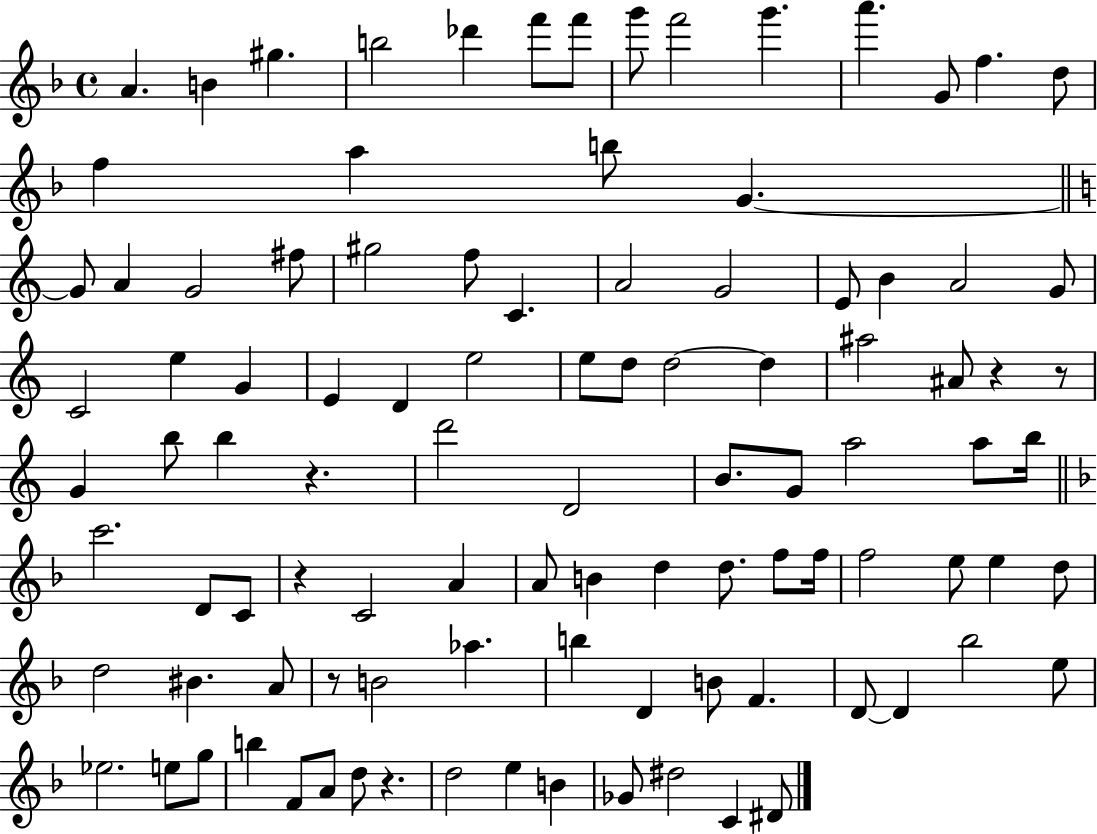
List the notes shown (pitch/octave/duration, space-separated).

A4/q. B4/q G#5/q. B5/h Db6/q F6/e F6/e G6/e F6/h G6/q. A6/q. G4/e F5/q. D5/e F5/q A5/q B5/e G4/q. G4/e A4/q G4/h F#5/e G#5/h F5/e C4/q. A4/h G4/h E4/e B4/q A4/h G4/e C4/h E5/q G4/q E4/q D4/q E5/h E5/e D5/e D5/h D5/q A#5/h A#4/e R/q R/e G4/q B5/e B5/q R/q. D6/h D4/h B4/e. G4/e A5/h A5/e B5/s C6/h. D4/e C4/e R/q C4/h A4/q A4/e B4/q D5/q D5/e. F5/e F5/s F5/h E5/e E5/q D5/e D5/h B#4/q. A4/e R/e B4/h Ab5/q. B5/q D4/q B4/e F4/q. D4/e D4/q Bb5/h E5/e Eb5/h. E5/e G5/e B5/q F4/e A4/e D5/e R/q. D5/h E5/q B4/q Gb4/e D#5/h C4/q D#4/e